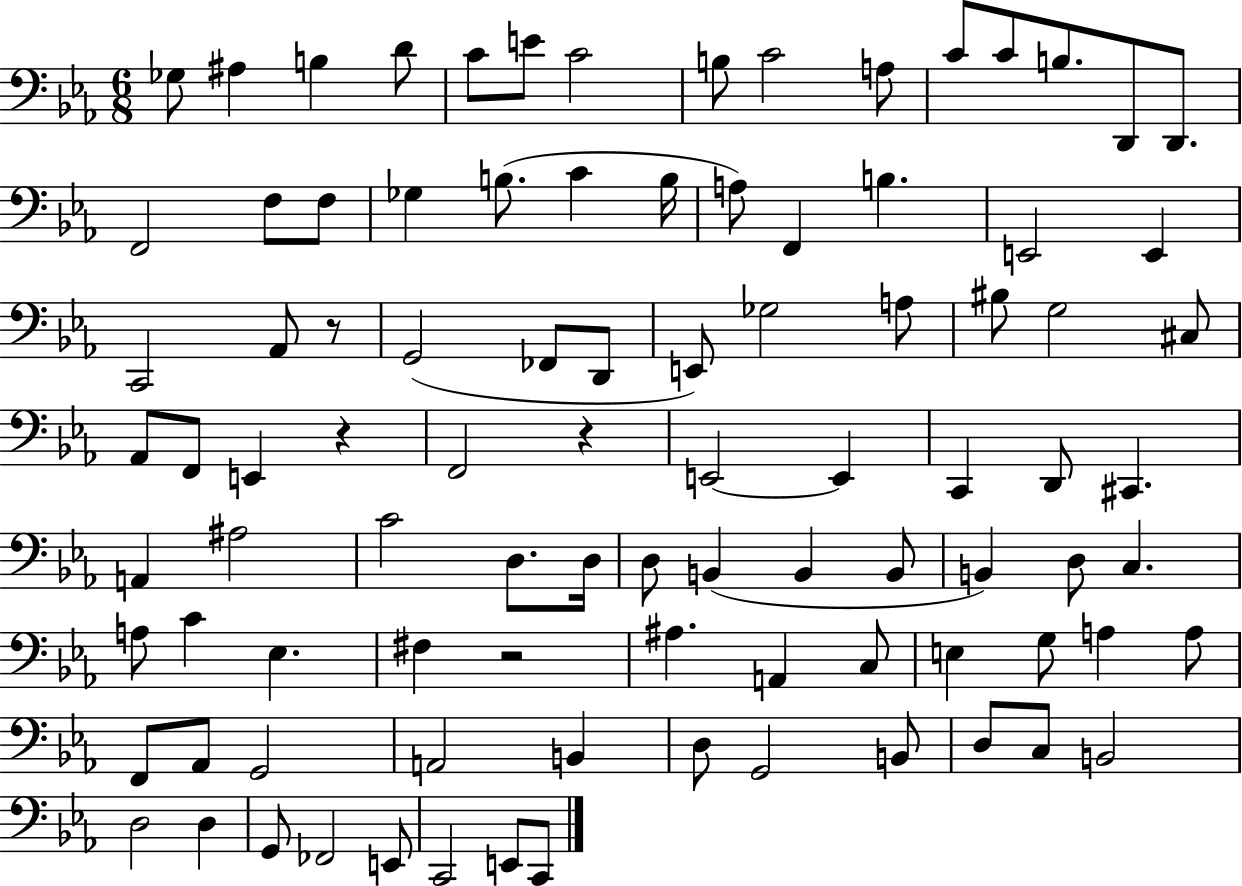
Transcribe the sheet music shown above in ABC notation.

X:1
T:
M:6/8
L:1/8
K:Eb clef=bass
_G, ^A,2 =B,2 D | C =E C4 | =B, C4 =A, | C C =B,3/2 D,, D,,3/2 |
F,,4 F, F, | _G,2 (=B,3/2 C2 =B,/2 | =A,) F,,2 =B,3 | =E,,4 =E,,2 |
C,,4 A,, z | (G,,4 _F,, D,, | =E,,) _G,4 =A, | ^B, G,4 ^C, |
A,, F,, =E,,2 z2 | F,,4 z2 | =E,,4- =E,,2 | C,,2 D,, ^C,,3 |
=A,,2 ^A,4 | C4 D,3/2 D,/2 | D, (=B,,2 =B,,2 =B,, | =B,,2) D, C,3 |
=A, C2 E,3 | ^F,2 z4 | ^A,3 =A,,2 C, | =E,2 G, =A,2 =A, |
F,, A,, G,,4 | =A,,4 =B,,2 | D, G,,4 =B,, | D, C, =B,,4 |
D,4 D,2 | G,, _F,,4 =E,, | C,,4 =E,, C,, |]